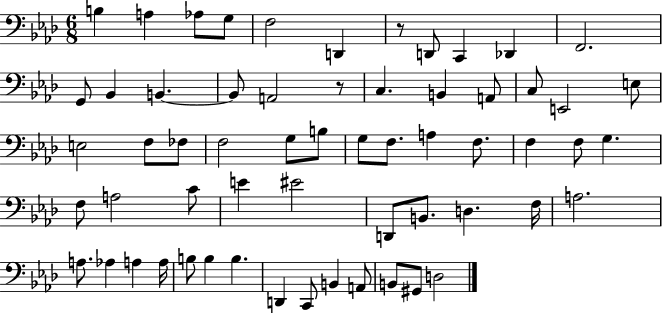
B3/q A3/q Ab3/e G3/e F3/h D2/q R/e D2/e C2/q Db2/q F2/h. G2/e Bb2/q B2/q. B2/e A2/h R/e C3/q. B2/q A2/e C3/e E2/h E3/e E3/h F3/e Fb3/e F3/h G3/e B3/e G3/e F3/e. A3/q F3/e. F3/q F3/e G3/q. F3/e A3/h C4/e E4/q E#4/h D2/e B2/e. D3/q. F3/s A3/h. A3/e. Ab3/q A3/q A3/s B3/e B3/q B3/q. D2/q C2/e B2/q A2/e B2/e G#2/e D3/h